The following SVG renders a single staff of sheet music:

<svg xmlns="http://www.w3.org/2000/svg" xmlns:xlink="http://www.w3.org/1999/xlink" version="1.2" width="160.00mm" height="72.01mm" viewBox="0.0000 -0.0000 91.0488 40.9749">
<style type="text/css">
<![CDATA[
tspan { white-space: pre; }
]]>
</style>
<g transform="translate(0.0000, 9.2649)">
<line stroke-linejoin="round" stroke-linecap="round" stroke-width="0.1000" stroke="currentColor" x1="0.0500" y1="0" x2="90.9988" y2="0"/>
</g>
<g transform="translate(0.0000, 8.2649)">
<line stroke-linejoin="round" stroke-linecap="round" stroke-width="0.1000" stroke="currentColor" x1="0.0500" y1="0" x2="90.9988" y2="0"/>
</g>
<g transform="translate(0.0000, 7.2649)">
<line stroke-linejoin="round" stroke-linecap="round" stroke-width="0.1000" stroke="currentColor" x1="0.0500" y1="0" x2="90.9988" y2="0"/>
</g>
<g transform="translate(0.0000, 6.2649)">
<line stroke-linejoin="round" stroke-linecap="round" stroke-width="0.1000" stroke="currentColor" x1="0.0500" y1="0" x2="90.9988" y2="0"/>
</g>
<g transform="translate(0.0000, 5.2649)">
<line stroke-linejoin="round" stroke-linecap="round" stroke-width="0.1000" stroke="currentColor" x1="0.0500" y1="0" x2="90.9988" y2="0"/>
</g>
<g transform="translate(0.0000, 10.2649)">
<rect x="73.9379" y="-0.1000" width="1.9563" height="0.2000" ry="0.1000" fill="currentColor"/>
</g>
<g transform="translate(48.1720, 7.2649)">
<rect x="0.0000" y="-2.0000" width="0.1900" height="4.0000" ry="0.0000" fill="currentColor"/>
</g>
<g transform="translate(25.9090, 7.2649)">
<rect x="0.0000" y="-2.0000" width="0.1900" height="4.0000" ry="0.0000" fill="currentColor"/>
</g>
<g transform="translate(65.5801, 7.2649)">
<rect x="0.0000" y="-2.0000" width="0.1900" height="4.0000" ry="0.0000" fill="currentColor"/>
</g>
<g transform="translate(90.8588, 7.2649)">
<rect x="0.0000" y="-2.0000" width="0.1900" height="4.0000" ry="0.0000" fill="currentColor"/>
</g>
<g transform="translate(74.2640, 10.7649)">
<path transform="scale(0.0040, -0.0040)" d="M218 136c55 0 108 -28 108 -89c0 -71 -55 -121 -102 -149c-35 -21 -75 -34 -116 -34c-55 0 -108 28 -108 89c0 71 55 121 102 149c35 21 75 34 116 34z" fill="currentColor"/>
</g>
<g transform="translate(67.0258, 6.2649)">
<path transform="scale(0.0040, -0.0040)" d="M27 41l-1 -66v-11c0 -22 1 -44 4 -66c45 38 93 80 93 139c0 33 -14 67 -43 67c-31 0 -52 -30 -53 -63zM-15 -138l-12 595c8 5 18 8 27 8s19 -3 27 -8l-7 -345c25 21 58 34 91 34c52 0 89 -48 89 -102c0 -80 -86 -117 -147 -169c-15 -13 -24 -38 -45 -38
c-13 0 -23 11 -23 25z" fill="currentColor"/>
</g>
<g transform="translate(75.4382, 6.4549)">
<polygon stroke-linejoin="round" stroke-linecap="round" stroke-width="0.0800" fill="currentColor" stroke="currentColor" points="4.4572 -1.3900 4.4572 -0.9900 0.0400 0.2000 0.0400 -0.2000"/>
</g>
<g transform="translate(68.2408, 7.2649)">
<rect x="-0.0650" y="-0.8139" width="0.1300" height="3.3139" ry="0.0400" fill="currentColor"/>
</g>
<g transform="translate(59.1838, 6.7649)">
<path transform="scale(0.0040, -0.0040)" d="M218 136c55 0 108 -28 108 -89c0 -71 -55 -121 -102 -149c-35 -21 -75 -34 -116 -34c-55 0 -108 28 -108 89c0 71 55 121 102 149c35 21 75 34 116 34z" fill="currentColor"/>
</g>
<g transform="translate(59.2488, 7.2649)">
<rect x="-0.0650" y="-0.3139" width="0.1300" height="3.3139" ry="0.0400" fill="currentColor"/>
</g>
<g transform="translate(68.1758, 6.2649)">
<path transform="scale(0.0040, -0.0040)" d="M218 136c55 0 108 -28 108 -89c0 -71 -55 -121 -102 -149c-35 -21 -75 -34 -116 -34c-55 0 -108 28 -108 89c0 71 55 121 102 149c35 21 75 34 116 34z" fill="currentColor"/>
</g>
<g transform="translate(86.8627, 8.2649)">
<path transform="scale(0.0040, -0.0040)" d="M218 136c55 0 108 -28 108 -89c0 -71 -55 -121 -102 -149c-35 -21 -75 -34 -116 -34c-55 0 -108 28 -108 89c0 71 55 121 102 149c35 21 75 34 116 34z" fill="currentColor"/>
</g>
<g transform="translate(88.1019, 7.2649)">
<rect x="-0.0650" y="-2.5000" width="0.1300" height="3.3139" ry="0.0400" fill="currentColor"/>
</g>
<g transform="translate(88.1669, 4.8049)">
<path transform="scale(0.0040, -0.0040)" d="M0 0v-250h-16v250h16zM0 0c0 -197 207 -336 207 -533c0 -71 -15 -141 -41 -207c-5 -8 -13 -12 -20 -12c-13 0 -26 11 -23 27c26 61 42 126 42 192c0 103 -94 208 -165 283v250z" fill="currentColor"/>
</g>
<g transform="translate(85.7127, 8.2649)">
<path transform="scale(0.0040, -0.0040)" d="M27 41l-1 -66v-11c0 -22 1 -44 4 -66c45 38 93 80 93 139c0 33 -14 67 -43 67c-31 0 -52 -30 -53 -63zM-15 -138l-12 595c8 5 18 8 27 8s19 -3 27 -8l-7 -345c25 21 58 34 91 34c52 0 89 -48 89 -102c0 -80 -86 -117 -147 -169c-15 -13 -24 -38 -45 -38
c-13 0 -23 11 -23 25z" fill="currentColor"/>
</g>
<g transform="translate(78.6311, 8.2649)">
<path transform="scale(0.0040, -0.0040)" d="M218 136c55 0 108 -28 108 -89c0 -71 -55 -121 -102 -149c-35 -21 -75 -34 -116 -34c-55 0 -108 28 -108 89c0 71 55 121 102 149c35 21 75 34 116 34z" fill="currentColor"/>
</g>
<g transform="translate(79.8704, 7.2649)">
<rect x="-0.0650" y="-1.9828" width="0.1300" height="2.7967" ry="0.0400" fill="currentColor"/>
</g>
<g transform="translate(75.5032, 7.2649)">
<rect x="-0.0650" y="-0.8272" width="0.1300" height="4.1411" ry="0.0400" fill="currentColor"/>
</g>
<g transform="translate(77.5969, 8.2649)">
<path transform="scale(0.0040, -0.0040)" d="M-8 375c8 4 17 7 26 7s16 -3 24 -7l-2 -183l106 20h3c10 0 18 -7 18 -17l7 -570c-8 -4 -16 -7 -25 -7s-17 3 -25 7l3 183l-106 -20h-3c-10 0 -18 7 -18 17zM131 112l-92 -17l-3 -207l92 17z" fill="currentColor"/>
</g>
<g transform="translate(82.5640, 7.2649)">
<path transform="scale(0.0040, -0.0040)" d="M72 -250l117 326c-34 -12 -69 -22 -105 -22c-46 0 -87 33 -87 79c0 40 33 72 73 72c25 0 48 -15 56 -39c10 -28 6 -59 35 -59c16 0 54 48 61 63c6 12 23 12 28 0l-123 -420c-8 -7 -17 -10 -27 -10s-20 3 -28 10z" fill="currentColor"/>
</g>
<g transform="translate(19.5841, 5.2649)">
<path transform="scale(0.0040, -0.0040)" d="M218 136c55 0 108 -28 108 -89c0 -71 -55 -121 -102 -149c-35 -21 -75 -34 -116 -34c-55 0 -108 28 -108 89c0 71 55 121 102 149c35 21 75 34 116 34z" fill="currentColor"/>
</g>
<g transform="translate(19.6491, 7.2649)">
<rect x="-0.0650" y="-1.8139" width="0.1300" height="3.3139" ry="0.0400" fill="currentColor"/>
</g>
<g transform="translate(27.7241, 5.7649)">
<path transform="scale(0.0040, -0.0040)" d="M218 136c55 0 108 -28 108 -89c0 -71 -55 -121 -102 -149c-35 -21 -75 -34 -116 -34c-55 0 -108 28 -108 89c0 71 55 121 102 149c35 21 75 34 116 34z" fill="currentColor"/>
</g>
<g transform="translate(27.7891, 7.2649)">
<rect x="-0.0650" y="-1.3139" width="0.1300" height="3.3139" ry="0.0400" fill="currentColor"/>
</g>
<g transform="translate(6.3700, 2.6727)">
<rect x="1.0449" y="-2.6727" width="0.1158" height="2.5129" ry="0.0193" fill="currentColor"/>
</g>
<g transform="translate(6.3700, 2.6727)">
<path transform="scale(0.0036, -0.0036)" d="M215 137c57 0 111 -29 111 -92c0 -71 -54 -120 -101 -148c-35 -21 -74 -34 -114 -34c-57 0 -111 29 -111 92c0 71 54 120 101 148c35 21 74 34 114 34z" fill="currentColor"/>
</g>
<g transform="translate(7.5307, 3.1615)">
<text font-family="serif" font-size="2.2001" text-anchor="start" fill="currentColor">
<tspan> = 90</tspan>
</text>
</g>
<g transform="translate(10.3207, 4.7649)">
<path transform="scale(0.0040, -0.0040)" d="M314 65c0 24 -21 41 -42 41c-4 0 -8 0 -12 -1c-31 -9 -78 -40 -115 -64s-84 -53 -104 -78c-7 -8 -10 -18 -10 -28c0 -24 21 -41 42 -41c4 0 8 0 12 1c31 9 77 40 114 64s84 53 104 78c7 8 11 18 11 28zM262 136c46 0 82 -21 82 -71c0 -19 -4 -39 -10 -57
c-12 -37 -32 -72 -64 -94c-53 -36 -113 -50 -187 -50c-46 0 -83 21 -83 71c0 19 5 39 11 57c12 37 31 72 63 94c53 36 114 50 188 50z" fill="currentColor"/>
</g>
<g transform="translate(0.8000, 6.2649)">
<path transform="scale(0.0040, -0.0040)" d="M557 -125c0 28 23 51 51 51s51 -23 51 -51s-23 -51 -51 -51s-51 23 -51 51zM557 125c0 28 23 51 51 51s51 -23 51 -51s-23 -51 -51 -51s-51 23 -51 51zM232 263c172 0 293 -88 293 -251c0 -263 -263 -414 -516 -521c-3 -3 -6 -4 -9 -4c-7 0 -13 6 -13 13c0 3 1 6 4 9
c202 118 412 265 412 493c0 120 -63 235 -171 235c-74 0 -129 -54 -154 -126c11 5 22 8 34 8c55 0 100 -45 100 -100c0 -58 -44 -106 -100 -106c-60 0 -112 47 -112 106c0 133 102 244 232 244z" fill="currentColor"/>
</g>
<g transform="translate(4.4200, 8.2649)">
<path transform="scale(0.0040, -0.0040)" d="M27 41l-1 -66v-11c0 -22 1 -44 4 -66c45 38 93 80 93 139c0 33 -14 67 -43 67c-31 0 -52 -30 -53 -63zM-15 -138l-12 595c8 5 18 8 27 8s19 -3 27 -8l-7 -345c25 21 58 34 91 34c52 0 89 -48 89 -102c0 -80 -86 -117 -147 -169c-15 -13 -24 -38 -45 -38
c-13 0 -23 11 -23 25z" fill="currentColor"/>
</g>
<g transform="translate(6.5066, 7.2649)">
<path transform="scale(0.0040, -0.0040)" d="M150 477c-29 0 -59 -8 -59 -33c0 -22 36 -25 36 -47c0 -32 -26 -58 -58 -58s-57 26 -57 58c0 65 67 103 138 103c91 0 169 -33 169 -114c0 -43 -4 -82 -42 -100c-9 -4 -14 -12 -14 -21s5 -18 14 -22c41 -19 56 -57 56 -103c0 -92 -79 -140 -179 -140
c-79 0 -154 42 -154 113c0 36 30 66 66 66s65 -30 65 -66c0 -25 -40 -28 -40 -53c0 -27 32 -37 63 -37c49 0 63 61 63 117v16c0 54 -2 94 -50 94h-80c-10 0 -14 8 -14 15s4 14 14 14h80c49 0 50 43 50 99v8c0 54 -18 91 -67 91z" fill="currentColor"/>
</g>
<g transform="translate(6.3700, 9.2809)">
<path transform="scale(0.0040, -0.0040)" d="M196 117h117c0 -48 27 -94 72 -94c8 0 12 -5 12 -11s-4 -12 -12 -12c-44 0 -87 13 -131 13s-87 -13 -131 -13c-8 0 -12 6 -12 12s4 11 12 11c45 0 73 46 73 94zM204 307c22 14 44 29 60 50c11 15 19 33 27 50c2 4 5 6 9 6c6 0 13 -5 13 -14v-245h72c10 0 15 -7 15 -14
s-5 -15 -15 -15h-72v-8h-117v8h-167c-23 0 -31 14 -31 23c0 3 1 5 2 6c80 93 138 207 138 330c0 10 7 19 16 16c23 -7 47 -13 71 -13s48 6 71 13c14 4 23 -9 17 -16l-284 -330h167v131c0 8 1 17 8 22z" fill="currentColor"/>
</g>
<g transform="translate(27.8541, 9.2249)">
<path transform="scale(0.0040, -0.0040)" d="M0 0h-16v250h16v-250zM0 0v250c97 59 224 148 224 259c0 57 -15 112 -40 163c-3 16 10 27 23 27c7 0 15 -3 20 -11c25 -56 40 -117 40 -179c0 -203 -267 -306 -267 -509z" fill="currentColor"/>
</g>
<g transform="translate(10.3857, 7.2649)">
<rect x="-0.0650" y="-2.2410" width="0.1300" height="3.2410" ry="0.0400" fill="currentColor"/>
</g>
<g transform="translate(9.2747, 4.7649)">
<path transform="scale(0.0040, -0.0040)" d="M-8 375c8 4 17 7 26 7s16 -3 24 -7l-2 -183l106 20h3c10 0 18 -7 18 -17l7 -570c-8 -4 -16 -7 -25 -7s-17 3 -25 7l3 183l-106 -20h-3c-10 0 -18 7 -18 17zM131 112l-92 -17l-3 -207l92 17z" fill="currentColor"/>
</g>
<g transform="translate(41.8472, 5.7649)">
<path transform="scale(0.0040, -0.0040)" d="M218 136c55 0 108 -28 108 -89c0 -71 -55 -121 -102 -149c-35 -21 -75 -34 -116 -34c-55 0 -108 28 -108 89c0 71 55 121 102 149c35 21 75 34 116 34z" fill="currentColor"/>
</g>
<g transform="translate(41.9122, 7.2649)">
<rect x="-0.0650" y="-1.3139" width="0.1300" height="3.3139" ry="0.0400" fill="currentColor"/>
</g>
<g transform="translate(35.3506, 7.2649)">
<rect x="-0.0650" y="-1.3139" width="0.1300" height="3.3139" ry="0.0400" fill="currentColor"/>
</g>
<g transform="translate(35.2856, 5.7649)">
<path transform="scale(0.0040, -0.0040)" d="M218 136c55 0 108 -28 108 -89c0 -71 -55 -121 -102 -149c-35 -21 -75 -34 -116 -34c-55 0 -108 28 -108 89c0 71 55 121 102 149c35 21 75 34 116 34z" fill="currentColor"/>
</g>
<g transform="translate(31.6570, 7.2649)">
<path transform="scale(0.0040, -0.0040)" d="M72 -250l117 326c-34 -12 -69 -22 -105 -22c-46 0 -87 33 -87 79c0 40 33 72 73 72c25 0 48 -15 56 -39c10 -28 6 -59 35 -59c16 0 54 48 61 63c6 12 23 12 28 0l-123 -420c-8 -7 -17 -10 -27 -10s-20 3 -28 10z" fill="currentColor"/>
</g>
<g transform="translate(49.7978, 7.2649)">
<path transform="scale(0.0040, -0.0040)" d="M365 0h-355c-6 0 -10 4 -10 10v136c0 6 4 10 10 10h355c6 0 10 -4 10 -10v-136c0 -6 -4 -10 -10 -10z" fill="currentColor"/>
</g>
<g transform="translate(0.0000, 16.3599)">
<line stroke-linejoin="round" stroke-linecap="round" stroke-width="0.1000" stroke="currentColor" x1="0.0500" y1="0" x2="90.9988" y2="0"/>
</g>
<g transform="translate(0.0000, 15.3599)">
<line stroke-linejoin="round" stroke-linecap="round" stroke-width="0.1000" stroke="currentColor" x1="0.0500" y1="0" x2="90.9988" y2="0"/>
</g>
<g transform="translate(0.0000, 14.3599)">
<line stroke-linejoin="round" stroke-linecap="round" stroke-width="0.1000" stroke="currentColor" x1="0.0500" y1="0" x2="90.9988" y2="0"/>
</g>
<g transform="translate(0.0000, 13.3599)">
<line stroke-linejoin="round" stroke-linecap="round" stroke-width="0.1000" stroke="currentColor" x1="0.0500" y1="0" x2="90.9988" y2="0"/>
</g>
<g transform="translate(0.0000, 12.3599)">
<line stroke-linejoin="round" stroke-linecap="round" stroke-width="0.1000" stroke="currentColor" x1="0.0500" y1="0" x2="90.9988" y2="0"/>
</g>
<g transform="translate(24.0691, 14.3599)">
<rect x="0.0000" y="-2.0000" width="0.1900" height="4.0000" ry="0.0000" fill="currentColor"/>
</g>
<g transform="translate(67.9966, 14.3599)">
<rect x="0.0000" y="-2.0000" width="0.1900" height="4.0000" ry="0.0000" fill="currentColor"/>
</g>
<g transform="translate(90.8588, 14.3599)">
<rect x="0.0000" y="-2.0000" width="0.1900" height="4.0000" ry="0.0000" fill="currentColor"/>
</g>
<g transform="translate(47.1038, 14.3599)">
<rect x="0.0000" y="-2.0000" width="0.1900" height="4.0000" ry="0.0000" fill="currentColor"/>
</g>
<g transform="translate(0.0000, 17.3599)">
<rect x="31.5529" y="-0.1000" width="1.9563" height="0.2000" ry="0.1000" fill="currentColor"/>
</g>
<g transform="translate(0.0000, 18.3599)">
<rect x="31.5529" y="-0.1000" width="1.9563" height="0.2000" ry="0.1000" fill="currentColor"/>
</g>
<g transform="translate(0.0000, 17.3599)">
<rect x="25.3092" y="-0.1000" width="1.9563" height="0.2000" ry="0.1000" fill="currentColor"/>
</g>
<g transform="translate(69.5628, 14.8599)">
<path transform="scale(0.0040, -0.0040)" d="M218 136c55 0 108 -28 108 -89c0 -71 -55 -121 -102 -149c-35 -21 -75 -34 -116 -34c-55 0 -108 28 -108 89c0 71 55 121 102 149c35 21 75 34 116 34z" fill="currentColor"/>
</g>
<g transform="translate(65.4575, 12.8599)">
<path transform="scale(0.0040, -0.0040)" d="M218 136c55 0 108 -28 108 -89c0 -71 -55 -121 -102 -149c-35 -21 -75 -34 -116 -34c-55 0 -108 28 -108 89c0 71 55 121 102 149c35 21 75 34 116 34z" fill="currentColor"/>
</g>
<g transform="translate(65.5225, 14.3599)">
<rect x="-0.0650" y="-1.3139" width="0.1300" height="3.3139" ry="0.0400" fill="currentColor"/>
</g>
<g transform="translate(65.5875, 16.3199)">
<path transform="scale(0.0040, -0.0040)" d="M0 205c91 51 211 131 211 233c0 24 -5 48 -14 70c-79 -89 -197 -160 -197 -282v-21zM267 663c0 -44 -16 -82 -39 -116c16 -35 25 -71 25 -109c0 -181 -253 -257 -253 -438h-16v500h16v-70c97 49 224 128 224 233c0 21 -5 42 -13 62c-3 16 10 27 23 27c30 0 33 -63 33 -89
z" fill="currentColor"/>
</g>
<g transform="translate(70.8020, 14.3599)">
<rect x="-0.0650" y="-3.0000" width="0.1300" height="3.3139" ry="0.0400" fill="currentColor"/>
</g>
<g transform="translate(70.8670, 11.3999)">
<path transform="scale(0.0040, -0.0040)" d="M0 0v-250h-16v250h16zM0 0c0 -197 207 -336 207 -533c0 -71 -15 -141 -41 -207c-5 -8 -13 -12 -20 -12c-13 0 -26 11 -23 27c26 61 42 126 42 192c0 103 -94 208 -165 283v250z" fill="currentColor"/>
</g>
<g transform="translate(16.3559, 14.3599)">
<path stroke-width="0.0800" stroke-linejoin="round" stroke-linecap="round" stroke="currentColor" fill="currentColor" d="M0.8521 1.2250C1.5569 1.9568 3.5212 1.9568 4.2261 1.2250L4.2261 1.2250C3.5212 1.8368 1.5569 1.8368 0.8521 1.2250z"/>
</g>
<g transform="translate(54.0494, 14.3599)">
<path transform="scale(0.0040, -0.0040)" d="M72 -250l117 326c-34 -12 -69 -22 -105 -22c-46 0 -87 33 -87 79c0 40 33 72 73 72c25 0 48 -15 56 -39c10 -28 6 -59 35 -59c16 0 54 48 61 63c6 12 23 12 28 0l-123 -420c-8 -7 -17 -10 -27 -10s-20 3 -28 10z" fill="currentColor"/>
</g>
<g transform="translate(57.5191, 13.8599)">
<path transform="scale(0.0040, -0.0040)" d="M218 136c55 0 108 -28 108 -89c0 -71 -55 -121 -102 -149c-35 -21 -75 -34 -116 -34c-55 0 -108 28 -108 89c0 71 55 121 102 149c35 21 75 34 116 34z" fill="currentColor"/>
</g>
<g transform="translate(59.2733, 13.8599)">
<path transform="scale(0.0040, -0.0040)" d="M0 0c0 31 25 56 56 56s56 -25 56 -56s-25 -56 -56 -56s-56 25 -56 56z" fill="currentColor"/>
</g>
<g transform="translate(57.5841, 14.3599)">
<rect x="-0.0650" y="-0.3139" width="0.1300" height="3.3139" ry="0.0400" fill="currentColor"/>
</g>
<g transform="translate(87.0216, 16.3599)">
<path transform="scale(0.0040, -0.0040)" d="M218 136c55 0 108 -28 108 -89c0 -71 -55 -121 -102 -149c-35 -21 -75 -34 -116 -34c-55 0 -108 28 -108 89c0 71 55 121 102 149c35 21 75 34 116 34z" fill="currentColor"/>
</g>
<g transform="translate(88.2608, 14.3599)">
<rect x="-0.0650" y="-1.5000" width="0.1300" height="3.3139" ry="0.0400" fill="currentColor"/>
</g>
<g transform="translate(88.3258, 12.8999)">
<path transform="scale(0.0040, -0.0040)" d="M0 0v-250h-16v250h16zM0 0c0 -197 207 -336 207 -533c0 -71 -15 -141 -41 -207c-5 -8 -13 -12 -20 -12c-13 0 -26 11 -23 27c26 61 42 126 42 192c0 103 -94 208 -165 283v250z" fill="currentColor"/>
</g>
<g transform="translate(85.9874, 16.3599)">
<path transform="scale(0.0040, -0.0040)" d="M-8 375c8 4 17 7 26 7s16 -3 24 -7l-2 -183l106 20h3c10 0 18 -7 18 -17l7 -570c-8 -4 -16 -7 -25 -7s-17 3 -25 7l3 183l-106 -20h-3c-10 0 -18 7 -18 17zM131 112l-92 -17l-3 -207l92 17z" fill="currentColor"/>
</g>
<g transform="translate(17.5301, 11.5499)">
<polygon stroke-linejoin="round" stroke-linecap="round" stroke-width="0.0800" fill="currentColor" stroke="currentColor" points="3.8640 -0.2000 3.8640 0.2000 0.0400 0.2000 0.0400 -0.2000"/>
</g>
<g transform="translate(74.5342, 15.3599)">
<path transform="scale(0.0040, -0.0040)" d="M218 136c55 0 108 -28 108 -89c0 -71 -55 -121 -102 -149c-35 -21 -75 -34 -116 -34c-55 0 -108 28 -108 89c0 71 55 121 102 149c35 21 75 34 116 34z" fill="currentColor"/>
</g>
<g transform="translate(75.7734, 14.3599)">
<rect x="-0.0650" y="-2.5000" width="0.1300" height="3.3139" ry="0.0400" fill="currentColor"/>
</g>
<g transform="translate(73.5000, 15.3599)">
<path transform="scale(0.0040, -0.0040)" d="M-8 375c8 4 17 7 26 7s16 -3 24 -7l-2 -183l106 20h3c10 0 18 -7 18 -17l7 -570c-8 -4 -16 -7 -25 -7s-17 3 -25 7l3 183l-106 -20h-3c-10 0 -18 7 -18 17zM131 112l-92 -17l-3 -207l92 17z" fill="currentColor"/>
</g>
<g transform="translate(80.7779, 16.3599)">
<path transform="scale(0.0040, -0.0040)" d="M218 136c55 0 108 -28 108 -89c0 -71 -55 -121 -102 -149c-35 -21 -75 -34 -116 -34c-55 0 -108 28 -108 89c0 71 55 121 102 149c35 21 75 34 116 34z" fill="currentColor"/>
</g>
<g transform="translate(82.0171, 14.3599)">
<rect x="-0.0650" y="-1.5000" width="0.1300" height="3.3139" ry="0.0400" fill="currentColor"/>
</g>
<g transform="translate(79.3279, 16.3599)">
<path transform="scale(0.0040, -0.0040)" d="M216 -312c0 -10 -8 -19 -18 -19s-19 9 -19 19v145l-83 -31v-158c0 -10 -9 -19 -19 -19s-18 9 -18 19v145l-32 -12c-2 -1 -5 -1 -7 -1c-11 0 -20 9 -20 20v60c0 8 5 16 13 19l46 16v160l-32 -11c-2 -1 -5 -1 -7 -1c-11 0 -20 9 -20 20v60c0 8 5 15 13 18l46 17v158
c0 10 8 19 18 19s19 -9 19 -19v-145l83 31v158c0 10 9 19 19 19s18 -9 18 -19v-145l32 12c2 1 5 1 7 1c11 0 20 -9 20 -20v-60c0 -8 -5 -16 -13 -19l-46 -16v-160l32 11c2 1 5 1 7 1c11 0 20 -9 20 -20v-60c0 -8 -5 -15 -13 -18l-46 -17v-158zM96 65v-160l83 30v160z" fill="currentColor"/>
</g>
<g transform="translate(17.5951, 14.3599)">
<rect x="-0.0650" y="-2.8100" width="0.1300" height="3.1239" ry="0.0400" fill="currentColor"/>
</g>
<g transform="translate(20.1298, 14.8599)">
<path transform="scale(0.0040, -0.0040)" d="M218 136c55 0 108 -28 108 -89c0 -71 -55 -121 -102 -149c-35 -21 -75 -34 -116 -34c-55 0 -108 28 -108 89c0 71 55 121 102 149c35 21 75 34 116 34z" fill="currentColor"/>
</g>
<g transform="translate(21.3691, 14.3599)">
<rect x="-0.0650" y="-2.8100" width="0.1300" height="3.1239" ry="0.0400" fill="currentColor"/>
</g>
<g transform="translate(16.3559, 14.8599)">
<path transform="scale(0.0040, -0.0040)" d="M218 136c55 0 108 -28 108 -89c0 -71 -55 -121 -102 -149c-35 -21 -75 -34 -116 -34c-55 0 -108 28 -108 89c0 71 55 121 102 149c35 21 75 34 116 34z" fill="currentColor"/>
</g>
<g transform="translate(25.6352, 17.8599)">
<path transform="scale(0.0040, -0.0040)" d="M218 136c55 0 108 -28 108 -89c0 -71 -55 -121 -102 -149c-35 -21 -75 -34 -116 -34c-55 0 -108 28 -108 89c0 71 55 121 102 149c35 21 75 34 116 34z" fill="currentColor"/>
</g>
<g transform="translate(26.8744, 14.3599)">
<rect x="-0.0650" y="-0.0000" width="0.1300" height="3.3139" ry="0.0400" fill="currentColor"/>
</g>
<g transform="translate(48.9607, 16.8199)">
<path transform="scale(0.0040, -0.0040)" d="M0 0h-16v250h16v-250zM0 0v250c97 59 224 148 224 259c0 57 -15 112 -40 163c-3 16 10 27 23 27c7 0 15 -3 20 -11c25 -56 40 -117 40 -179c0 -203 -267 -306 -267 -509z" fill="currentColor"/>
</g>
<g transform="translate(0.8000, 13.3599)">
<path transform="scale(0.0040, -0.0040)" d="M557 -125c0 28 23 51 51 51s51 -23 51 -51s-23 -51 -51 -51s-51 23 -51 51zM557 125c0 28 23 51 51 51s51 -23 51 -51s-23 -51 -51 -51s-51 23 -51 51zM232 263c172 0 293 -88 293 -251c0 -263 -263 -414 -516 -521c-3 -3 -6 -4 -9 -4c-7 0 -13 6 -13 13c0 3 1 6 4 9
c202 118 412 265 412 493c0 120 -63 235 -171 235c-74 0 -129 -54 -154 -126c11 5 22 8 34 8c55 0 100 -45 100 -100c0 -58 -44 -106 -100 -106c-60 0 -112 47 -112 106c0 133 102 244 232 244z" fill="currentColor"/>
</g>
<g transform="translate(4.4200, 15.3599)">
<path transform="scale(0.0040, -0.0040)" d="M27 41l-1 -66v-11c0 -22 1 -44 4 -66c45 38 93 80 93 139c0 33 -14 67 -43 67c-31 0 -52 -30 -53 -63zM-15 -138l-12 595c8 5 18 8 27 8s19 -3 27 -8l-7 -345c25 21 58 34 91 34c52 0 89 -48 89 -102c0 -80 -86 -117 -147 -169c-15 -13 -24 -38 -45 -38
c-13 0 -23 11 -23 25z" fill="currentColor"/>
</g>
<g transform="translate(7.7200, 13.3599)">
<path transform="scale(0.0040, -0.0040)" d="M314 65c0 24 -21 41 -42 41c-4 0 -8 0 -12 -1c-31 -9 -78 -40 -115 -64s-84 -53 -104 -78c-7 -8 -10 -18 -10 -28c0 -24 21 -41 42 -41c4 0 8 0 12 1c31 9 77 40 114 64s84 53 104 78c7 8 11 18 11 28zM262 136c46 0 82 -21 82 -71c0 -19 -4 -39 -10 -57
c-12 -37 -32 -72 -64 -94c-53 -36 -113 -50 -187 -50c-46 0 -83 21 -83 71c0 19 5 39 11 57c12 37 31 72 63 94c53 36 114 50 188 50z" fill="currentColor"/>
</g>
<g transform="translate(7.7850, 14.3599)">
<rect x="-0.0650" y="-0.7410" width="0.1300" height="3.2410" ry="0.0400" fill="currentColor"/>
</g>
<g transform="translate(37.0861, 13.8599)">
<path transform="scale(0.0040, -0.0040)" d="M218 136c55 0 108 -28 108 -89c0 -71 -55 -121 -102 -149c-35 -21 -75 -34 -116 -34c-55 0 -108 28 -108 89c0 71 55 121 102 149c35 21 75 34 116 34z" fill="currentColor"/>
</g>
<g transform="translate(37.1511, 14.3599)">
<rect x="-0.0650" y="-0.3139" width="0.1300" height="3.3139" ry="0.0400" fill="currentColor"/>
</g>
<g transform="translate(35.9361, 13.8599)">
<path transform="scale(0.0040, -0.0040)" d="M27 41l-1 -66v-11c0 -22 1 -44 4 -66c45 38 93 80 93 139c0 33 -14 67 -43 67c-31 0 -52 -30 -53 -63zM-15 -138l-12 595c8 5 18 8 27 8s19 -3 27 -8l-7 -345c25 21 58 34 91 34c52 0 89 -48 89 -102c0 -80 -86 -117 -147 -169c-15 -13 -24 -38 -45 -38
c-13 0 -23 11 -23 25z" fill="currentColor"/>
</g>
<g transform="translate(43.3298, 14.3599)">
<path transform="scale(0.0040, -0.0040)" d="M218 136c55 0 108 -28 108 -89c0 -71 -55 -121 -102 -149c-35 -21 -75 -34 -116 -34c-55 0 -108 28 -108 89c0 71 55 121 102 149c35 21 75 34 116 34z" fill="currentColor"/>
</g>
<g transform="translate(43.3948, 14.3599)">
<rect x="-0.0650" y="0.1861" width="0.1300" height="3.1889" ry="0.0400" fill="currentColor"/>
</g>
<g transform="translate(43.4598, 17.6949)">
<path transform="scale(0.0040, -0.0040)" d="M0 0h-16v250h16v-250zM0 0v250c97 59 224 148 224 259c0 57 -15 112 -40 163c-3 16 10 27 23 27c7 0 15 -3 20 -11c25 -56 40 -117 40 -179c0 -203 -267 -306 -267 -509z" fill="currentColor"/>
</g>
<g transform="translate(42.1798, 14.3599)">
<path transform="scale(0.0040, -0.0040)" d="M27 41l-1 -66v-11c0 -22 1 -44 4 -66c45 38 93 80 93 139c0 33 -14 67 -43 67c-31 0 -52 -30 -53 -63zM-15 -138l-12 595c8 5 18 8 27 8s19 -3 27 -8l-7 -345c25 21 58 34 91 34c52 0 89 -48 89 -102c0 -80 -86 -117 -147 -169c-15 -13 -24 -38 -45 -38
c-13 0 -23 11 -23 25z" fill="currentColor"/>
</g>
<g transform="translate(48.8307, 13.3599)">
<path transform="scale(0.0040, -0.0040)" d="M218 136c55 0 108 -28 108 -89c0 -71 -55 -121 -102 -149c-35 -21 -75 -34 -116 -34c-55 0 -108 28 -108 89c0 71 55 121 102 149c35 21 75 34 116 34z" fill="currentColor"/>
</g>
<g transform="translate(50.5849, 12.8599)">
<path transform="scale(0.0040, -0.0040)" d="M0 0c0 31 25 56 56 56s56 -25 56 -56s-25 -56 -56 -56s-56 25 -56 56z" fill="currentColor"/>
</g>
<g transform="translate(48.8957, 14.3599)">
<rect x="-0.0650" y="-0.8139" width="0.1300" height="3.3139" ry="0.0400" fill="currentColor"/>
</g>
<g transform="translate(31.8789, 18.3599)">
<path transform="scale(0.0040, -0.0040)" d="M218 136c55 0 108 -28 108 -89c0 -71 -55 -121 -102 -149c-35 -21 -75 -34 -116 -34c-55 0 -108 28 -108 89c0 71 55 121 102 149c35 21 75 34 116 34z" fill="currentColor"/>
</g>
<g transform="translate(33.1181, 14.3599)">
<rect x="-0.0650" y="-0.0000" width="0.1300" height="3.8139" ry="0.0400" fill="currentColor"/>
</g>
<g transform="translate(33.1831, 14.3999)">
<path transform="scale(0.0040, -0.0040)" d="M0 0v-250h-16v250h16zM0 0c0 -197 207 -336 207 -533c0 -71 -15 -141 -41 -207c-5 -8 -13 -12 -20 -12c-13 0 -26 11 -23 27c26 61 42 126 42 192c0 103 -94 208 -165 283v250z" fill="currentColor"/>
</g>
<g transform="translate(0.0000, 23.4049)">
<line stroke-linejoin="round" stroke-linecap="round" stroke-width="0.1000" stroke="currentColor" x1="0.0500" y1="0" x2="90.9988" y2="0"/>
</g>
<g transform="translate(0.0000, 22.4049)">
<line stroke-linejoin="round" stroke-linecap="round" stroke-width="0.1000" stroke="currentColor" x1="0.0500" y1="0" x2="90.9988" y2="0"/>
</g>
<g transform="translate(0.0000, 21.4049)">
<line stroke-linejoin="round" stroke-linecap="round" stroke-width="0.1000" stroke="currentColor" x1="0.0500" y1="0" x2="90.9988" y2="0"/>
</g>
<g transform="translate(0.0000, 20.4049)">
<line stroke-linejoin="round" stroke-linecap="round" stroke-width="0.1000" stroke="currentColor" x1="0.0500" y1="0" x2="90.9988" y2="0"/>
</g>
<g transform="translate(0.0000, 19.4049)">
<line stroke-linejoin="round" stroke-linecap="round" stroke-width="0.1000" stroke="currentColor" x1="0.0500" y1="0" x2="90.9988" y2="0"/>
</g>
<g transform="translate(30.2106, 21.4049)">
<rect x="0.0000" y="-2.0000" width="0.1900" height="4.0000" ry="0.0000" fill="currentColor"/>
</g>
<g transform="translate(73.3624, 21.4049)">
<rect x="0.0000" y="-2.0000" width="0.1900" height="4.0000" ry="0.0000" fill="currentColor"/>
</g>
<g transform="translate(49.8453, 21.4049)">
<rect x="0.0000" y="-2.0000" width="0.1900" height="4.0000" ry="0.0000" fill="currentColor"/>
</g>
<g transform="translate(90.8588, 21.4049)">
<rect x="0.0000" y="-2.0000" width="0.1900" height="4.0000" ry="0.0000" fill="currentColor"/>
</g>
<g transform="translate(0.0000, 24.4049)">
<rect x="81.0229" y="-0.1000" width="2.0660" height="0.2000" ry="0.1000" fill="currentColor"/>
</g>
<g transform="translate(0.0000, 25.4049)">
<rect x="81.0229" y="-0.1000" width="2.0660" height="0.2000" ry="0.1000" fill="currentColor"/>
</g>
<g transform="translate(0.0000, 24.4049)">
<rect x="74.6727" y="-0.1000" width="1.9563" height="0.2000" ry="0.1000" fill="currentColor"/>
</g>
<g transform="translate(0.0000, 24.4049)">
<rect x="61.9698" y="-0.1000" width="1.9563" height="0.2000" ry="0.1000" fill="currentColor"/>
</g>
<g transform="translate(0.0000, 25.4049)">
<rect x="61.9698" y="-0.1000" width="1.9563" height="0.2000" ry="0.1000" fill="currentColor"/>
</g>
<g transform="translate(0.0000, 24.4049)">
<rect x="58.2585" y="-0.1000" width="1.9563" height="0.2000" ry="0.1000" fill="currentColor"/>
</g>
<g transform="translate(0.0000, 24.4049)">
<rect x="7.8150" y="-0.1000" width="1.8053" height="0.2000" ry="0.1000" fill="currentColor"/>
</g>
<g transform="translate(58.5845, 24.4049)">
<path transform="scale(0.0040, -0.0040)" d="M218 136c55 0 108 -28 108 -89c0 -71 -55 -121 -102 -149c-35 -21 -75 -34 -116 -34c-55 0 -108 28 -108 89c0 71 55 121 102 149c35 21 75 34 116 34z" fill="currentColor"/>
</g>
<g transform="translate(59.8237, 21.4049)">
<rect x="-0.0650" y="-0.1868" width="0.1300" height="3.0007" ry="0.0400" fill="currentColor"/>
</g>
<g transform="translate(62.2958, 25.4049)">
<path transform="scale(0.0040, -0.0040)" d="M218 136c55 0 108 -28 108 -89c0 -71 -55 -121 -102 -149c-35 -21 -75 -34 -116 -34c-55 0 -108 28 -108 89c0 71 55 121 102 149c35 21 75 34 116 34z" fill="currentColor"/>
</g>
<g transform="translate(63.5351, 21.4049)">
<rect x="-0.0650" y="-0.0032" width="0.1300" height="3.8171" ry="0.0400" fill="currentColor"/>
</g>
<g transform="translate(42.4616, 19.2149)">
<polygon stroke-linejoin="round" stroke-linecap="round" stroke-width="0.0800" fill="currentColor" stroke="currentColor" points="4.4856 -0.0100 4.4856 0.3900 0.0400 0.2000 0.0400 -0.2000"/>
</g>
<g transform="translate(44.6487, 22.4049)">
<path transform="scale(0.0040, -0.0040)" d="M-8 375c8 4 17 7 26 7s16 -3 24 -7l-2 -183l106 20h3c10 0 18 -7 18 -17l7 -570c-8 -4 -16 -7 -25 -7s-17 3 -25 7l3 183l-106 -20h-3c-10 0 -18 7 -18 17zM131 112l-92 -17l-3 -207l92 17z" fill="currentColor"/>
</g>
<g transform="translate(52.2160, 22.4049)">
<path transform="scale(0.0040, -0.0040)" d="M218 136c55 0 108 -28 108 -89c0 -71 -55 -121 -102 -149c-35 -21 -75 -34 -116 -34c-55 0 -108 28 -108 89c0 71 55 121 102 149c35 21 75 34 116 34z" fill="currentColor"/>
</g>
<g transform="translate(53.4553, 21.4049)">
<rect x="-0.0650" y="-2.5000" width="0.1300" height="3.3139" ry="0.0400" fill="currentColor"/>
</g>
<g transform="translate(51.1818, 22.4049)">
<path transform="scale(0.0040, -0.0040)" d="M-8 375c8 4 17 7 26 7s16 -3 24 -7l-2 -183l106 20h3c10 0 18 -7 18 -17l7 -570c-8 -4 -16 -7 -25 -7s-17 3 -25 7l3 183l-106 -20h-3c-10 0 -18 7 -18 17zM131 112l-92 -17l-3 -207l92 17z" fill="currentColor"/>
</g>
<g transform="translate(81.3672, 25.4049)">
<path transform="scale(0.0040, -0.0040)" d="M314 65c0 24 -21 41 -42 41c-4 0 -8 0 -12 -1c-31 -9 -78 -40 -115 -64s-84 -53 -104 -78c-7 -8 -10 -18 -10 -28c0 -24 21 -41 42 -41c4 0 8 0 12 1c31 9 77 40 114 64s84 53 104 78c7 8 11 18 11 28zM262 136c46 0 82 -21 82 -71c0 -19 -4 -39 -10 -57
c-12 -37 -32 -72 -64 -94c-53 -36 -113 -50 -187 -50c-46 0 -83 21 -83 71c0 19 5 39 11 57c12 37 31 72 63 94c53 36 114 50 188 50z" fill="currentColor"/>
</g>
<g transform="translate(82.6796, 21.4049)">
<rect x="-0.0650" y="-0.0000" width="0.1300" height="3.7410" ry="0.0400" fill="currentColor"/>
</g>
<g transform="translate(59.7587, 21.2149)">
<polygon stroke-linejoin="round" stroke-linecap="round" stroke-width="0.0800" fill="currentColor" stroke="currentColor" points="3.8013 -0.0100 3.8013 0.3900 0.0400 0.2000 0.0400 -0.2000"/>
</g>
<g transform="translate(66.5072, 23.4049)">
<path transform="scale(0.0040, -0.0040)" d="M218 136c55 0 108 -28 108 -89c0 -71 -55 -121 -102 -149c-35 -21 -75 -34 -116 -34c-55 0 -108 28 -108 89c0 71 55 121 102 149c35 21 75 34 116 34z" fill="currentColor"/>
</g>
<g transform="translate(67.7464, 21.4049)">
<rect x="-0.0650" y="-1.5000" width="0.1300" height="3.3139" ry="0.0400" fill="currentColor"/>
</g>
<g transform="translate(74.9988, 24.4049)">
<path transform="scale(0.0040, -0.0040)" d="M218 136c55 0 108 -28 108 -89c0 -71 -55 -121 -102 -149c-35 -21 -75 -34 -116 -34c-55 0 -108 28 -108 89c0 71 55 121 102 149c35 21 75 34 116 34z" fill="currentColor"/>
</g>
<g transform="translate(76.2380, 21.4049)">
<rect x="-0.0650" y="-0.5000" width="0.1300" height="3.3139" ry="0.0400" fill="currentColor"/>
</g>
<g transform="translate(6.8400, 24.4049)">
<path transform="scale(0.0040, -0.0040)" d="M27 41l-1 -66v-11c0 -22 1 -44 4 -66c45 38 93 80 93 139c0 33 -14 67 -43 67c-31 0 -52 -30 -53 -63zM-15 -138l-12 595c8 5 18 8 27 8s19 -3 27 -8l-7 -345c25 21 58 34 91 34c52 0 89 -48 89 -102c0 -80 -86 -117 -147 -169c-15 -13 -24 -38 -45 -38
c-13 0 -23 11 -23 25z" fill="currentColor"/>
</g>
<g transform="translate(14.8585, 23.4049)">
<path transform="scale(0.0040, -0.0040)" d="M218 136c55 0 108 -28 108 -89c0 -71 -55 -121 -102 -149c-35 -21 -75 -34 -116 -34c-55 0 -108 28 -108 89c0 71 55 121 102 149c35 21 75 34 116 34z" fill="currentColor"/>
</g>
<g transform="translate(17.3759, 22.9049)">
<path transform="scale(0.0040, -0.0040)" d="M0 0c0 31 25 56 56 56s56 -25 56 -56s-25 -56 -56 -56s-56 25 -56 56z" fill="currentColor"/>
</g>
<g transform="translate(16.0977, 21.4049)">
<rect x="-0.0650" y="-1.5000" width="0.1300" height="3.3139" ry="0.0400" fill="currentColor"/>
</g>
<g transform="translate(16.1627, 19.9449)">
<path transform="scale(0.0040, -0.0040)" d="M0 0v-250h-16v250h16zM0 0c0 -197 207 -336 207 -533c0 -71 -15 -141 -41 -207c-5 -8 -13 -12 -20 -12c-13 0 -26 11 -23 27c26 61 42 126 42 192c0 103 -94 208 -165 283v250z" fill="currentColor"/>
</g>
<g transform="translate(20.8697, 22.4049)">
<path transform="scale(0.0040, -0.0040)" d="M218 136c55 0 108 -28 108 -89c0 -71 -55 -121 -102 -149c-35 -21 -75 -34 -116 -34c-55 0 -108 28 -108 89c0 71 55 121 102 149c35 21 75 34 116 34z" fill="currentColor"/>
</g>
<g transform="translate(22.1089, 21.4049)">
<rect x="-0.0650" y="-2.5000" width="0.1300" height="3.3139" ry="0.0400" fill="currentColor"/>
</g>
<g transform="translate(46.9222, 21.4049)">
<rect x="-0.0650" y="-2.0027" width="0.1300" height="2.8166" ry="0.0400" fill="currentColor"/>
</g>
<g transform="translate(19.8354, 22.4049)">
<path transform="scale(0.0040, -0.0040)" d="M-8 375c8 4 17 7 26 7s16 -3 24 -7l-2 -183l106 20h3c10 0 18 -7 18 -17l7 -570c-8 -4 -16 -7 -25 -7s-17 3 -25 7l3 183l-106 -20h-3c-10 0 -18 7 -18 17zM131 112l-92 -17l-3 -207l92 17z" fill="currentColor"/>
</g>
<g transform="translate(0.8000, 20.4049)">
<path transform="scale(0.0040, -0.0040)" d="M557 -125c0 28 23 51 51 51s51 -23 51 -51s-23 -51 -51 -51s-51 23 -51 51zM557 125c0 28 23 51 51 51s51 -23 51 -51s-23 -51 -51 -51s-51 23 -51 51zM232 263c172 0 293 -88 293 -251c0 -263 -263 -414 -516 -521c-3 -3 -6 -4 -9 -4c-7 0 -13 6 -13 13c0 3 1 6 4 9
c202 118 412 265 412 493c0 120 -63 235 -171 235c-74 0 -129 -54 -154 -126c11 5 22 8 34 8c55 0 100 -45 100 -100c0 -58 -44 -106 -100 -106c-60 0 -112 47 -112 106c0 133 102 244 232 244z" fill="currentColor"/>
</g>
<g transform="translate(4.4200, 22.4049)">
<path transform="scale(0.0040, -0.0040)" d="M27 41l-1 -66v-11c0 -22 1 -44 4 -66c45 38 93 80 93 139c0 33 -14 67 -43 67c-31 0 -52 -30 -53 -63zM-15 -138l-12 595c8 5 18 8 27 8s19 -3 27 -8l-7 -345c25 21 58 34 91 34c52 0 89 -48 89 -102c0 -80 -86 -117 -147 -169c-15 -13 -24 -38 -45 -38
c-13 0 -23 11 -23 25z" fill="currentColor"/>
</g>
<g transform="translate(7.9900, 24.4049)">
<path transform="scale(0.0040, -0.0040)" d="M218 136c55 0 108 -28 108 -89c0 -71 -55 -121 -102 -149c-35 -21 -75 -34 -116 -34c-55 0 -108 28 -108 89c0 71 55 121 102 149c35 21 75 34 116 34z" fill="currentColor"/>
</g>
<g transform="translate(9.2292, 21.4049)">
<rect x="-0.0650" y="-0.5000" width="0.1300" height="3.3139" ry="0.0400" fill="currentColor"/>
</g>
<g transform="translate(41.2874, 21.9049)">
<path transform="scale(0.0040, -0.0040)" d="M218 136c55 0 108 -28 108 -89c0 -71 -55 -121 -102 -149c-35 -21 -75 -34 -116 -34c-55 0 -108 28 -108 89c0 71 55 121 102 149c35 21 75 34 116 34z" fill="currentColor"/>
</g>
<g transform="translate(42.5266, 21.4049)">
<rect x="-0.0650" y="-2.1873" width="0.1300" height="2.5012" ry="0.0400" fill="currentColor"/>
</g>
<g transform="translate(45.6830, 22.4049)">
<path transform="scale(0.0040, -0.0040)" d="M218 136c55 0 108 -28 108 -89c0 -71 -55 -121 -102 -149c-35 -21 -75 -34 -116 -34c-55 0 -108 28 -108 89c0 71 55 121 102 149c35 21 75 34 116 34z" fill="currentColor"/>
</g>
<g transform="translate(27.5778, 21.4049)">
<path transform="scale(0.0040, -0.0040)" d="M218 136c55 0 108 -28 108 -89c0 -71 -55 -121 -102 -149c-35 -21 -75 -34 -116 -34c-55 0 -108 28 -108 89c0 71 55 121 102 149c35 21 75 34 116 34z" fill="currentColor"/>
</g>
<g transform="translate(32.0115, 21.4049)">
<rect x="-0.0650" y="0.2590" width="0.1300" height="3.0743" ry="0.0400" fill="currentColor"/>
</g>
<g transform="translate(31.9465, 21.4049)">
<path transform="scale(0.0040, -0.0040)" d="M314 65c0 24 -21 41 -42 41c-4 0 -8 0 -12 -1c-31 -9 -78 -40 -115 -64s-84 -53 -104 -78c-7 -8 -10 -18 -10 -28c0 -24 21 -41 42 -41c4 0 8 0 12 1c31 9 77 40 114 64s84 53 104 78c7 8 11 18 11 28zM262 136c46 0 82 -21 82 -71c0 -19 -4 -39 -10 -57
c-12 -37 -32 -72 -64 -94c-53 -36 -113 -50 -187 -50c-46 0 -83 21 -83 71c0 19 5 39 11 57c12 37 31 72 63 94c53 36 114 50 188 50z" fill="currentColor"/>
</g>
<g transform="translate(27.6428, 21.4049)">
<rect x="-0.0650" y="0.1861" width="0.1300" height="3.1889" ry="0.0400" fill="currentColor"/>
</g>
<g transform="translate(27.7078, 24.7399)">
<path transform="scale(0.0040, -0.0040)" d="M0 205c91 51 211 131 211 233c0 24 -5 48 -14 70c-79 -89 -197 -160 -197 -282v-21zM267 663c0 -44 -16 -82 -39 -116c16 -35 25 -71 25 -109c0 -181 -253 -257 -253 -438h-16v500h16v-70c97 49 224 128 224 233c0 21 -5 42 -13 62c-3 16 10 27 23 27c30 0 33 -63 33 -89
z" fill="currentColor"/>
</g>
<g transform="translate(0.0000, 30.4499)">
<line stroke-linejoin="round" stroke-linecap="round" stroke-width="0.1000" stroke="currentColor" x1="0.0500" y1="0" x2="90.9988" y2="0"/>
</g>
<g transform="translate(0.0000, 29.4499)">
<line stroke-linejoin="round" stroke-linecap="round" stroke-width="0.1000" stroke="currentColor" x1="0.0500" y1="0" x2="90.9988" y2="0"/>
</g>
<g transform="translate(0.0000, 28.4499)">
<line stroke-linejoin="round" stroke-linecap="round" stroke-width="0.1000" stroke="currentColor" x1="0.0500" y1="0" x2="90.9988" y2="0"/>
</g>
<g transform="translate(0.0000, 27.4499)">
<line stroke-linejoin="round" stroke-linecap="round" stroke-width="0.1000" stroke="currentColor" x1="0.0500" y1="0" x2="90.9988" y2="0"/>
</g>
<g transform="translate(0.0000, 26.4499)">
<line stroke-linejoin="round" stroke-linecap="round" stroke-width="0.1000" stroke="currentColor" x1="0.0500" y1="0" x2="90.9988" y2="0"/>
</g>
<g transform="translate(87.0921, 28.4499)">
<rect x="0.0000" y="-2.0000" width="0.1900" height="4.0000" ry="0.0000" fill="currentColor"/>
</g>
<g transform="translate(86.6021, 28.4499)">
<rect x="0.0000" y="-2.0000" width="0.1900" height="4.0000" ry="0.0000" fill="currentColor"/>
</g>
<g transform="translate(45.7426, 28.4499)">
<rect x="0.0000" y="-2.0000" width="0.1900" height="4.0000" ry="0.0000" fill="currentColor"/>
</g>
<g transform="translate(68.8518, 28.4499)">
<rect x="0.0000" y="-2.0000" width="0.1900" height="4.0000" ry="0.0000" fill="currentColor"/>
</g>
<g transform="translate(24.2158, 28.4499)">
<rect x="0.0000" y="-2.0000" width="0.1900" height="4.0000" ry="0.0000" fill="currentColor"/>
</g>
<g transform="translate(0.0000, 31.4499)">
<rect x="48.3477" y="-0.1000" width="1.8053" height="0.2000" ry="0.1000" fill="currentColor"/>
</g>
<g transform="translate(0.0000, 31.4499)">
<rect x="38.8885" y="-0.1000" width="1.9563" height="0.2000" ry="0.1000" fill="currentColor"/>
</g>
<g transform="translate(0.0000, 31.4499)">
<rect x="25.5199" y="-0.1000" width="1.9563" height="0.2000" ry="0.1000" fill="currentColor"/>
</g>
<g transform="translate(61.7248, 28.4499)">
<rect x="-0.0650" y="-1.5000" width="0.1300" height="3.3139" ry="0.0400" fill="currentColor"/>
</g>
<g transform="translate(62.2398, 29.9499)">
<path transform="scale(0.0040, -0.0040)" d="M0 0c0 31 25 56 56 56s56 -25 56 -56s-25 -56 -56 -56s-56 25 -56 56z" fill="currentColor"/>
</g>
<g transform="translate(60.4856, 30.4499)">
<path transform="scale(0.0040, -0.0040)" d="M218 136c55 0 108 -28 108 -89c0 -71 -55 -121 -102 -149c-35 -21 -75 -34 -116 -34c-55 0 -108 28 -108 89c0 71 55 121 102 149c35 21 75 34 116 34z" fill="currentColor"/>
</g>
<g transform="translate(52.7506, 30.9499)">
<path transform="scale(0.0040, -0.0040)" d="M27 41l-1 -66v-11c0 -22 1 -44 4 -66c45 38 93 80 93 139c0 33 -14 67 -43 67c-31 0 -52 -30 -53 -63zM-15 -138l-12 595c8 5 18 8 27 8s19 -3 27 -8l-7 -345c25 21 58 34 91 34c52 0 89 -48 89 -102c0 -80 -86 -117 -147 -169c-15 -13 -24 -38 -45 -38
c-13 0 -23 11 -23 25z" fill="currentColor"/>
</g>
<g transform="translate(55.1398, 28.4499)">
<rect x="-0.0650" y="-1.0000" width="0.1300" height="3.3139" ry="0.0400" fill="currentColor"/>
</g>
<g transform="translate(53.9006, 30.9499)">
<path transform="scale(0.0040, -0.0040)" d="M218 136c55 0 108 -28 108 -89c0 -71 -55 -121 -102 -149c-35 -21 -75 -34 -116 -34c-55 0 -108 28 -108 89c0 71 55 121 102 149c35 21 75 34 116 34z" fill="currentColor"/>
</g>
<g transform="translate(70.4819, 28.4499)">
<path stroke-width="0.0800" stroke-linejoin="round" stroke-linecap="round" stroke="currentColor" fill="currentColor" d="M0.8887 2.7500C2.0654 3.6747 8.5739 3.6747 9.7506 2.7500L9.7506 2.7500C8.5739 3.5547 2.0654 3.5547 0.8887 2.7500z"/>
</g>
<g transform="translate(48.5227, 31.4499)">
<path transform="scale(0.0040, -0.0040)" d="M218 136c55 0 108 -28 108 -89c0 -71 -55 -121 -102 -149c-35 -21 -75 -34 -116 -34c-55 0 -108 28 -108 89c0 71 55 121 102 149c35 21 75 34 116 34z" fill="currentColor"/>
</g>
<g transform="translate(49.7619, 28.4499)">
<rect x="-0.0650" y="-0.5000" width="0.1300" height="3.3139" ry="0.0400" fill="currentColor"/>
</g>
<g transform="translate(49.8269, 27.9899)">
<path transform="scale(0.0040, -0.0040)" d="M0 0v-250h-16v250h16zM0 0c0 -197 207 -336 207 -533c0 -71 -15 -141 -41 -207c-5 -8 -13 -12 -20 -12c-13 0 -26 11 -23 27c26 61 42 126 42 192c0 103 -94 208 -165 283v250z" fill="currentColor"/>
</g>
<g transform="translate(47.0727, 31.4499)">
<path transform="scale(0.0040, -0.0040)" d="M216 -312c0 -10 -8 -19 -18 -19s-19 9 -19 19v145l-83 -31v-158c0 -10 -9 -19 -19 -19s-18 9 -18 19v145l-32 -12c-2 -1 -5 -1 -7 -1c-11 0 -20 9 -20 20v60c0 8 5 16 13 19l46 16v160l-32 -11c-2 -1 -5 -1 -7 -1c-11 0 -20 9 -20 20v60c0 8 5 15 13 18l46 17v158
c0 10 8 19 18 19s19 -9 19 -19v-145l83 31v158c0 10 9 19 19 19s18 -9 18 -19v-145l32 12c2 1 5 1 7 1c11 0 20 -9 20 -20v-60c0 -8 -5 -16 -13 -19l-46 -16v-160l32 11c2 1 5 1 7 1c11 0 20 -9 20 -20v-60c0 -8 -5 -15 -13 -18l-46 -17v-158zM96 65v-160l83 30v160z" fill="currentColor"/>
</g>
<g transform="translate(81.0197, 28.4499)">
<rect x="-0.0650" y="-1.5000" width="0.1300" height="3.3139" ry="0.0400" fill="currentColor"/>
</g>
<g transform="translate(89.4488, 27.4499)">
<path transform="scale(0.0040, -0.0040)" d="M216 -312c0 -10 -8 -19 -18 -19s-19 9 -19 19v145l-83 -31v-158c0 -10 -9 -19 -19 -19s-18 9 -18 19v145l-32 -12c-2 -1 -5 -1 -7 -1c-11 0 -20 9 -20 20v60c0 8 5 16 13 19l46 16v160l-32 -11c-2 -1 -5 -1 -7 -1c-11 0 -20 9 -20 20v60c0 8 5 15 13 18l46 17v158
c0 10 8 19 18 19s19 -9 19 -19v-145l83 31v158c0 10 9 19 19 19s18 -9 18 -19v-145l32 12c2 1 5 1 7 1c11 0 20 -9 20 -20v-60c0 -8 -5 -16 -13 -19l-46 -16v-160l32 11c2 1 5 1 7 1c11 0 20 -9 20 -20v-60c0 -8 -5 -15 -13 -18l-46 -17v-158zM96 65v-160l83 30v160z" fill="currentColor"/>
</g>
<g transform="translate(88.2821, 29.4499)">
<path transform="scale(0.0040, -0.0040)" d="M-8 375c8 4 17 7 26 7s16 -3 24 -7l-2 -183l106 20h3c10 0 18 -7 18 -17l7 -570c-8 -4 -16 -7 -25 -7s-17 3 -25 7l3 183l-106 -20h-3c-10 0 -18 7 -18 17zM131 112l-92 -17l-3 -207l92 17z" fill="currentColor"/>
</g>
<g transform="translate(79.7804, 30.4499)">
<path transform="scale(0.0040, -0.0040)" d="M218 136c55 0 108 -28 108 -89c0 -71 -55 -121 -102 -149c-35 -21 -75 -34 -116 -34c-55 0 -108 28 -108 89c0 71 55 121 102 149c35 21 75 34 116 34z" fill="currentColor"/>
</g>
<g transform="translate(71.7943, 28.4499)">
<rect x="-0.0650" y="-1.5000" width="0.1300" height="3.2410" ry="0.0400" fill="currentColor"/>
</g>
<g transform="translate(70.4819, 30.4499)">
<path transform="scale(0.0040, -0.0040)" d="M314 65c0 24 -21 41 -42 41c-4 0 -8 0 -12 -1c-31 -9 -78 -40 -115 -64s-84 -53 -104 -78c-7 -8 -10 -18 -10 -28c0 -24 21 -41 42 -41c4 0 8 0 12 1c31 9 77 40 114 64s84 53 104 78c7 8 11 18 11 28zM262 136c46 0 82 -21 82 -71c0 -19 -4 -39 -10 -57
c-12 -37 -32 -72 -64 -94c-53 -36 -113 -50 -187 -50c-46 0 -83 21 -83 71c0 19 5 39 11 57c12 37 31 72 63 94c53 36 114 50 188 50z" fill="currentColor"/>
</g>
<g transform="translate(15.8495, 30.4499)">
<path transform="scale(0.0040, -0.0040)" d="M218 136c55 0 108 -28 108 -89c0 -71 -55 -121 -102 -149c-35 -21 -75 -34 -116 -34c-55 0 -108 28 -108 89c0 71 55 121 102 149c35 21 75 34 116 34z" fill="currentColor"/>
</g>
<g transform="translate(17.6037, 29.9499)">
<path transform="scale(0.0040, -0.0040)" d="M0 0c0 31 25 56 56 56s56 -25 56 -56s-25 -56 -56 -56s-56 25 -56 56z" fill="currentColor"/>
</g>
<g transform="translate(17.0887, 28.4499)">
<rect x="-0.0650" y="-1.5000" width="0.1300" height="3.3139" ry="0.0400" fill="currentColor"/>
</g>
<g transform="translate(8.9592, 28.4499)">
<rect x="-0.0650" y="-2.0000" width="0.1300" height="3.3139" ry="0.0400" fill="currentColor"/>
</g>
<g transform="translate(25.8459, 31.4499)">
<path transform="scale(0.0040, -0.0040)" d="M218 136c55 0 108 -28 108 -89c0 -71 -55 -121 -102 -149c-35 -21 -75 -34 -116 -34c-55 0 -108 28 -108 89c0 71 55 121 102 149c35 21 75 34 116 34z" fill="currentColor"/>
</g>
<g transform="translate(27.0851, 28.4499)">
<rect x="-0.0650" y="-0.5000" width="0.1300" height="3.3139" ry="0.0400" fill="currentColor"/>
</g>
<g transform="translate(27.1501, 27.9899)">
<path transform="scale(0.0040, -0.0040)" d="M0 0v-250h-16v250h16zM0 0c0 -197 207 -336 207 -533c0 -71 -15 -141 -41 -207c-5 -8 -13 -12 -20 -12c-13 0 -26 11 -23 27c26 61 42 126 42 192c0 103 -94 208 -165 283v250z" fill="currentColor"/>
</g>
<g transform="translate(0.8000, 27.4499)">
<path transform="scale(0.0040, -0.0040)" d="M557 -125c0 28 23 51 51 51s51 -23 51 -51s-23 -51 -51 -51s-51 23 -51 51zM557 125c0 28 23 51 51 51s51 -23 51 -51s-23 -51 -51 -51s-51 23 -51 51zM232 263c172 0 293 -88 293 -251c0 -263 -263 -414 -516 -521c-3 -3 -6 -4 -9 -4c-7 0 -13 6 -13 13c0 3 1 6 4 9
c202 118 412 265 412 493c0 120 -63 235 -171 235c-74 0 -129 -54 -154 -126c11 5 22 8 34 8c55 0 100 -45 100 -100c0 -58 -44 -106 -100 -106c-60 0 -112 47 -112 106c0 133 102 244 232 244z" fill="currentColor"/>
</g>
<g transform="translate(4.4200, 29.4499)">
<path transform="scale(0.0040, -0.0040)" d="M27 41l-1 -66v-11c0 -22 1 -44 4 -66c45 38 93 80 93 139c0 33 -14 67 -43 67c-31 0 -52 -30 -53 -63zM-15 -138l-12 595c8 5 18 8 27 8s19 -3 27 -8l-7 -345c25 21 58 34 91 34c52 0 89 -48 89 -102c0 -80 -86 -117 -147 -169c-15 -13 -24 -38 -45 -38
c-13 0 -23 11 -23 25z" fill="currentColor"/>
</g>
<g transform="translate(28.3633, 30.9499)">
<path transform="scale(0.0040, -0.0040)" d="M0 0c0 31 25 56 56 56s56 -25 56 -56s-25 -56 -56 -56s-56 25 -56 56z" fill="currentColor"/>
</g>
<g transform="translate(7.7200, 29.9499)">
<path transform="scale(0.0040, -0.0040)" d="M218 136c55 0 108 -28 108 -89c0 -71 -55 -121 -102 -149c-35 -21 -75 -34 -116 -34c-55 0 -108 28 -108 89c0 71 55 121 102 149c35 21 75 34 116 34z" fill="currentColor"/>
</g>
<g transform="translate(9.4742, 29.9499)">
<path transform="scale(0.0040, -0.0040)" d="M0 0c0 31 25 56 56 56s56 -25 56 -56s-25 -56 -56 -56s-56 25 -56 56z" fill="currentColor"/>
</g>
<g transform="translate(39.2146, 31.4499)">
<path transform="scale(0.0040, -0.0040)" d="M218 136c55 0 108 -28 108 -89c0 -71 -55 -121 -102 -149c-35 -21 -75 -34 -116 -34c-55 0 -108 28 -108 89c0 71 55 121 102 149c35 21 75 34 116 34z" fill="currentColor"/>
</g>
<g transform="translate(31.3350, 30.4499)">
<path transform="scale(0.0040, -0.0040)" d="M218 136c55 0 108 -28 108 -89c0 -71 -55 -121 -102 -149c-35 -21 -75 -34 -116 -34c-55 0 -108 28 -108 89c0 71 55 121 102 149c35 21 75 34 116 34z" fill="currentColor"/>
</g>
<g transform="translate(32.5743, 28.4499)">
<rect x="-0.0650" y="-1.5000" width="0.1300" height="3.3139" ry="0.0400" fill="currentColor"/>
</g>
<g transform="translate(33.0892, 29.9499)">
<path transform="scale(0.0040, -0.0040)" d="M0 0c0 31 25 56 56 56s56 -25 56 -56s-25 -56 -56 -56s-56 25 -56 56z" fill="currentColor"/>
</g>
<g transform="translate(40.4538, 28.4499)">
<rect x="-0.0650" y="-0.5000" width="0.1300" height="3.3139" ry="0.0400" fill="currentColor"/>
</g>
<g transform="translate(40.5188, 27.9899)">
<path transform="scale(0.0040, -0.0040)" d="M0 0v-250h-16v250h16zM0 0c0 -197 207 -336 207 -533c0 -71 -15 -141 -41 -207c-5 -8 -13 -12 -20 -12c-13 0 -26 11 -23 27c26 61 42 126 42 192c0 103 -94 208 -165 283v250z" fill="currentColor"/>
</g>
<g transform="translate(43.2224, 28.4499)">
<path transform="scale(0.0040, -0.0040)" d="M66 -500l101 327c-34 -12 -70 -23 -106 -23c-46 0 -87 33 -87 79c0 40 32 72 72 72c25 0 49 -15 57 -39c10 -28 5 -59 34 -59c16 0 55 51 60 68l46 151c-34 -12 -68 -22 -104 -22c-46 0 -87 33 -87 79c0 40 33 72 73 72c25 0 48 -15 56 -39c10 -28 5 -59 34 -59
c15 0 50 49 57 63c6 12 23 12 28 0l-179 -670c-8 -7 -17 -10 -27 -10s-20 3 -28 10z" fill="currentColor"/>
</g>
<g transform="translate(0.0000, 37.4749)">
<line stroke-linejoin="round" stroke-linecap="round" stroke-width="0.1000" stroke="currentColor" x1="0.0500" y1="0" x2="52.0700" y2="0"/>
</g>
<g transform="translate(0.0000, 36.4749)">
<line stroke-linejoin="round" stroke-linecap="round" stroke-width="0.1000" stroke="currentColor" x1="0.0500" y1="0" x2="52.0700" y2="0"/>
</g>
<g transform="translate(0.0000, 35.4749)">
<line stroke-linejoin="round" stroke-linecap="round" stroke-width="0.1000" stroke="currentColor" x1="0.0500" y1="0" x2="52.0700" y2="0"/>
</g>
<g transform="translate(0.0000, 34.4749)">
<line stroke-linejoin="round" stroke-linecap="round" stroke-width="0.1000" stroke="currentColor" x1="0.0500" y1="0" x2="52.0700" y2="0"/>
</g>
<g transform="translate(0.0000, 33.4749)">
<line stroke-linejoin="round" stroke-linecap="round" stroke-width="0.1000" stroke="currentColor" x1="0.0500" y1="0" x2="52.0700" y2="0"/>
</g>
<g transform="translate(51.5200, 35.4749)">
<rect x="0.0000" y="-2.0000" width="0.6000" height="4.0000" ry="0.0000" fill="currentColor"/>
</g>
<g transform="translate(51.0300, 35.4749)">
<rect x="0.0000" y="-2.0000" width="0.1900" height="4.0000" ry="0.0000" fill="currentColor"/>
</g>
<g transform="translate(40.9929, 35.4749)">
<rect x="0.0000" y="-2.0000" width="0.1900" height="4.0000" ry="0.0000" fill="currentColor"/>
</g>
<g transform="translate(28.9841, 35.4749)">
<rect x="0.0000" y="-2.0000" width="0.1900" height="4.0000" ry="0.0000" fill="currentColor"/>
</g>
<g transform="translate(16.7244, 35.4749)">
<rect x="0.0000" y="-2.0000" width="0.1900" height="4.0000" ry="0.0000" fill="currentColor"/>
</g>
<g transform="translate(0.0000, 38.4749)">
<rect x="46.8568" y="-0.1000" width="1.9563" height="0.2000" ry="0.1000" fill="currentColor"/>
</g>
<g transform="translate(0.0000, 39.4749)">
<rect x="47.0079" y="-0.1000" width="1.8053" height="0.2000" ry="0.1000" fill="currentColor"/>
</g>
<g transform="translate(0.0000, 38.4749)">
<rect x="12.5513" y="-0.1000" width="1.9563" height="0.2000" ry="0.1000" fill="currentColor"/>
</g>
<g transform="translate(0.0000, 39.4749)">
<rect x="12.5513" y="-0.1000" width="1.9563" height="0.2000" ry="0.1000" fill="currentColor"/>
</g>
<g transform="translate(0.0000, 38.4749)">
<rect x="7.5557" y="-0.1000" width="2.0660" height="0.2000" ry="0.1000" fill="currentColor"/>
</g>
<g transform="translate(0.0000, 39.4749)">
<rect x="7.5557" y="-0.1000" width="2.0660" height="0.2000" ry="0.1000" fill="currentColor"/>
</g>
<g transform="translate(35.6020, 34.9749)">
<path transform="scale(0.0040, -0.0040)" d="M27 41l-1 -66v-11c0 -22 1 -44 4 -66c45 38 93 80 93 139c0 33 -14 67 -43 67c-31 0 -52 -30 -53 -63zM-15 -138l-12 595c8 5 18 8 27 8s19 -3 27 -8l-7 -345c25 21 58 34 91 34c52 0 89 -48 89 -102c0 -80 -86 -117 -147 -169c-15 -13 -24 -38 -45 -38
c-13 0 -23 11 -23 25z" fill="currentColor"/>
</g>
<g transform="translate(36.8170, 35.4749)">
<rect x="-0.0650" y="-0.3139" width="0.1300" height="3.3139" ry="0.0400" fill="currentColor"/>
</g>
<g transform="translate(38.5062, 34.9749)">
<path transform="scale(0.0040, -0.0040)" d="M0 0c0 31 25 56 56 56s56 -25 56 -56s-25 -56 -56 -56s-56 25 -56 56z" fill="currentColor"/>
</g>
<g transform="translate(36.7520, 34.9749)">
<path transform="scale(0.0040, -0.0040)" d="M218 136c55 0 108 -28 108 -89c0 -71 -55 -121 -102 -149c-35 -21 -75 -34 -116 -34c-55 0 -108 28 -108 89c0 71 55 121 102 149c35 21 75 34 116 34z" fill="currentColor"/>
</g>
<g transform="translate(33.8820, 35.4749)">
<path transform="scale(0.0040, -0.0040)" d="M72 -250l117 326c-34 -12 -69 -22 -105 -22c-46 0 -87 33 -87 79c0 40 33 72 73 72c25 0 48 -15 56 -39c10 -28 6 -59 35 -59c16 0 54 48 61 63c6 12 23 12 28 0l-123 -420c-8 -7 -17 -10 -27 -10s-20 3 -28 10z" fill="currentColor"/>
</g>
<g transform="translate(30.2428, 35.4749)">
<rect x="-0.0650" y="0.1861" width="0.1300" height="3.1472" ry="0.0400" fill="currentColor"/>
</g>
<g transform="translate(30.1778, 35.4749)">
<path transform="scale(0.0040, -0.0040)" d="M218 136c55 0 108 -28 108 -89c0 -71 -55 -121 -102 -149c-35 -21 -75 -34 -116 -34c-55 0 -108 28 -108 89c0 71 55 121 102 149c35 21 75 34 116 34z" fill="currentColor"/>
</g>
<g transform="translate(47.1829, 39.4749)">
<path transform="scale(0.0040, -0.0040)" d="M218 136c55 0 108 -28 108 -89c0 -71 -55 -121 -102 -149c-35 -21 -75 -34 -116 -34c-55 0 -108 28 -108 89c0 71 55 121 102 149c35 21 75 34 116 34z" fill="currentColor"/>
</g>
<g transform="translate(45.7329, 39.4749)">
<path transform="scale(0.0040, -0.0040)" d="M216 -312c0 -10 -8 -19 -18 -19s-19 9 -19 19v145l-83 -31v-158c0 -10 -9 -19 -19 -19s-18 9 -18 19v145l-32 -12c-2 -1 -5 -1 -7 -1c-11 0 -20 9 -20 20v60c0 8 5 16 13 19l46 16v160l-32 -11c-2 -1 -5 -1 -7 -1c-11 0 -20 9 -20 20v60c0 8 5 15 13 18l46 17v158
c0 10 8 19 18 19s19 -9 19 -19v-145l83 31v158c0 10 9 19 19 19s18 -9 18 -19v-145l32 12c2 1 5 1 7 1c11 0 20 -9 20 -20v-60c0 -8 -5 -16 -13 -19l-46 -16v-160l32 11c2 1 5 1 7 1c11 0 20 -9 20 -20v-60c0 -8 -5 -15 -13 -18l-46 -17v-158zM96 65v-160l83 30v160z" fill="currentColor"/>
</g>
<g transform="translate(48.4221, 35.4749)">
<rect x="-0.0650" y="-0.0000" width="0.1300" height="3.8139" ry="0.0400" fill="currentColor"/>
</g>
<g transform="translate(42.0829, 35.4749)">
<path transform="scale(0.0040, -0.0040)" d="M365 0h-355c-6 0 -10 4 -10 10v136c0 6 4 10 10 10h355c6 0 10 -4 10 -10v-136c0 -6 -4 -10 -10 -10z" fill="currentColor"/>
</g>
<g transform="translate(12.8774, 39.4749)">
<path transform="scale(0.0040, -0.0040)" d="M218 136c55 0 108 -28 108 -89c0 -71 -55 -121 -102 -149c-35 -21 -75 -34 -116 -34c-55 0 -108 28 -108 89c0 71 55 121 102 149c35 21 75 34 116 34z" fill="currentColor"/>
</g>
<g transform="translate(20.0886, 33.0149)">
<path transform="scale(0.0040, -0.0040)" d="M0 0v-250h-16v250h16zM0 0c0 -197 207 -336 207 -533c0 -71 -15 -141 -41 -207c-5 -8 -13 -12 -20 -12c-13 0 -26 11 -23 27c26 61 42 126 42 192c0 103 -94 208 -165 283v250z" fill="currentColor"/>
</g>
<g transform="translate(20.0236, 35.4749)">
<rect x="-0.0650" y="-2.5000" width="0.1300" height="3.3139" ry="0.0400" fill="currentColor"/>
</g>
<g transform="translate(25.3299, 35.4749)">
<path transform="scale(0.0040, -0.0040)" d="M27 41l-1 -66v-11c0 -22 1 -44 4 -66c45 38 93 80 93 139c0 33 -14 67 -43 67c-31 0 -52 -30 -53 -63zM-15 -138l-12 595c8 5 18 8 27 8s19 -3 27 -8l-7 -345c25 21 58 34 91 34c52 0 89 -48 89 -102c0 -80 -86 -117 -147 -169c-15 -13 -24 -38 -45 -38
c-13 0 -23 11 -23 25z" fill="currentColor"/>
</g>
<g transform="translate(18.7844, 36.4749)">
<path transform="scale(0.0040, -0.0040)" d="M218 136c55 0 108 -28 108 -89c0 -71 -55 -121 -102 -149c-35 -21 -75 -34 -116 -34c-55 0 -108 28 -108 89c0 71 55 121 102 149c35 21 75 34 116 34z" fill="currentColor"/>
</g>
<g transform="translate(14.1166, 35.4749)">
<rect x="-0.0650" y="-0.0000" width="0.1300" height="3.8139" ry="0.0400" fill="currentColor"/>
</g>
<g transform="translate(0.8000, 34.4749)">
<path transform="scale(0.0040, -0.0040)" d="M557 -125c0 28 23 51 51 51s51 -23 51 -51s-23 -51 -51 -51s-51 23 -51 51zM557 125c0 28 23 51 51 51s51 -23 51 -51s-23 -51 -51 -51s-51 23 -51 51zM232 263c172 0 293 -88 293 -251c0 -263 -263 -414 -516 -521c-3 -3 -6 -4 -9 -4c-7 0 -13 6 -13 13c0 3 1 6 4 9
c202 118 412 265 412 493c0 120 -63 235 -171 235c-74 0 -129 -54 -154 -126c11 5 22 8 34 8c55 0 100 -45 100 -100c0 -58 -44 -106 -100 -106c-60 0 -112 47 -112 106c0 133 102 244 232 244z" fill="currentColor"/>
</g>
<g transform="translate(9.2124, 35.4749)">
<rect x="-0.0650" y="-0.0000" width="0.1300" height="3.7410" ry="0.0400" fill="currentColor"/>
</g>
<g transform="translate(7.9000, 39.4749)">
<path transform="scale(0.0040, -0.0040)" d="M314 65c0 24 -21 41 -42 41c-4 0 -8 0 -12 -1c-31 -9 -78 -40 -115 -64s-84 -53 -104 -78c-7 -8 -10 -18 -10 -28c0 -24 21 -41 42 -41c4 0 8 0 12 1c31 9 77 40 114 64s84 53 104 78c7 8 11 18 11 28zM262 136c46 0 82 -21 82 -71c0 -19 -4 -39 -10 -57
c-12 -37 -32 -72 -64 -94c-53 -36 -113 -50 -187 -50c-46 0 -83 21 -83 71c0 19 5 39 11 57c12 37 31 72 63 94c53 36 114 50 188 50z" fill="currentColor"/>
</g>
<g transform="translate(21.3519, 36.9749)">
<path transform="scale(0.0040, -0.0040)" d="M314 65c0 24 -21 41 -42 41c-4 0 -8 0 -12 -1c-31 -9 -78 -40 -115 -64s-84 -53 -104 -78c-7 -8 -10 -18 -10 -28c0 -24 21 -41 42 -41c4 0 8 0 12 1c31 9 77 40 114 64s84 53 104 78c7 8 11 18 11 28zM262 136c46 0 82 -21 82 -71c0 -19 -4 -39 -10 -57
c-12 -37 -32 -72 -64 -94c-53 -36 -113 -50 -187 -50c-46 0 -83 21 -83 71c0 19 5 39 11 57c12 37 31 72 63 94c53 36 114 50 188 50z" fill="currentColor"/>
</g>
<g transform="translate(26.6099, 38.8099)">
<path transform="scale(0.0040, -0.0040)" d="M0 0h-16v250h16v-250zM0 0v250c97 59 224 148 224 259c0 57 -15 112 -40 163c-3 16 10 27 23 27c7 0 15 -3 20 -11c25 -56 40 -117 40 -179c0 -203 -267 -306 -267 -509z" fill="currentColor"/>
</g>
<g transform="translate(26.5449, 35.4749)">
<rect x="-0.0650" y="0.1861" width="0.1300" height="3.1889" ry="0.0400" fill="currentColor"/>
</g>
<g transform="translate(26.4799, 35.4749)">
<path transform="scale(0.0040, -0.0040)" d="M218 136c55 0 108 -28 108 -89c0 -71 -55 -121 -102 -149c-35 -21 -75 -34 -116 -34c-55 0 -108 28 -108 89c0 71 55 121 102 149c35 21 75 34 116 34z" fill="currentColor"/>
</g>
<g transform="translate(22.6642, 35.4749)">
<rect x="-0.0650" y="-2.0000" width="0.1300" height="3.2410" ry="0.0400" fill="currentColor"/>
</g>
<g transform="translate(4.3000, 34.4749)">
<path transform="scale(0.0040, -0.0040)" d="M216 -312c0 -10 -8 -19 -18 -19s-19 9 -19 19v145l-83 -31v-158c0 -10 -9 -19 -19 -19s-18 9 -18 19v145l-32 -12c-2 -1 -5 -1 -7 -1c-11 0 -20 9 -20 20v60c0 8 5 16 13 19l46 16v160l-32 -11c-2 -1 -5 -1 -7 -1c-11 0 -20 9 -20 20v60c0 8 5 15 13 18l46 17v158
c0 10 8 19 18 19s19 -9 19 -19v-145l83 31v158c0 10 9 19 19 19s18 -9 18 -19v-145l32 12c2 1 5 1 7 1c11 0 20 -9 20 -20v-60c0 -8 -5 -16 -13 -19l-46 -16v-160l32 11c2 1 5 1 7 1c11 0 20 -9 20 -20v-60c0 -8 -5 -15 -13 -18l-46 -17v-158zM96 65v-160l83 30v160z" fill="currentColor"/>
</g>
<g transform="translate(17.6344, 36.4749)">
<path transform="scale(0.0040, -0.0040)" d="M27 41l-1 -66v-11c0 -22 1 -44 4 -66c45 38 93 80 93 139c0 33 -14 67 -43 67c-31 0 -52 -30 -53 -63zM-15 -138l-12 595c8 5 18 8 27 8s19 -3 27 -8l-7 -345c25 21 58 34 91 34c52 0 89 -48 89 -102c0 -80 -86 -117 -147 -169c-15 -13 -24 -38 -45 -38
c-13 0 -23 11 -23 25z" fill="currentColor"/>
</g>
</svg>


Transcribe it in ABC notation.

X:1
T:
M:3/4
L:1/8
Q:1/4=90
K:F clef=bass
=B,4 A,2 | G, z G,2 G,2 | z4 E,2 | _F,2 D,, =B,, z _B,, |
F,4 C,- C, | D,,2 C,, _E,2 _D, | F,3/2 z E,3 G,/2 | C, =B,,2 ^G,,2 =G,, |
_E,,2 G,,3/2 =B,,2 D,/2 | D,4 C, =B,, | =B,,2 E,, C,, G,,2 | E,,2 C,,4 |
A,,3 G,,3 | E,,3/2 G,,3 E,, z/2 | ^E,, _F,,2 G,,3 | G,,4- G,,2 ||
K:G clef=bass
C,,4 C,,2 | _B,, A,,4 _D, | D,2 z _E,3 | z4 ^C,,2 |]